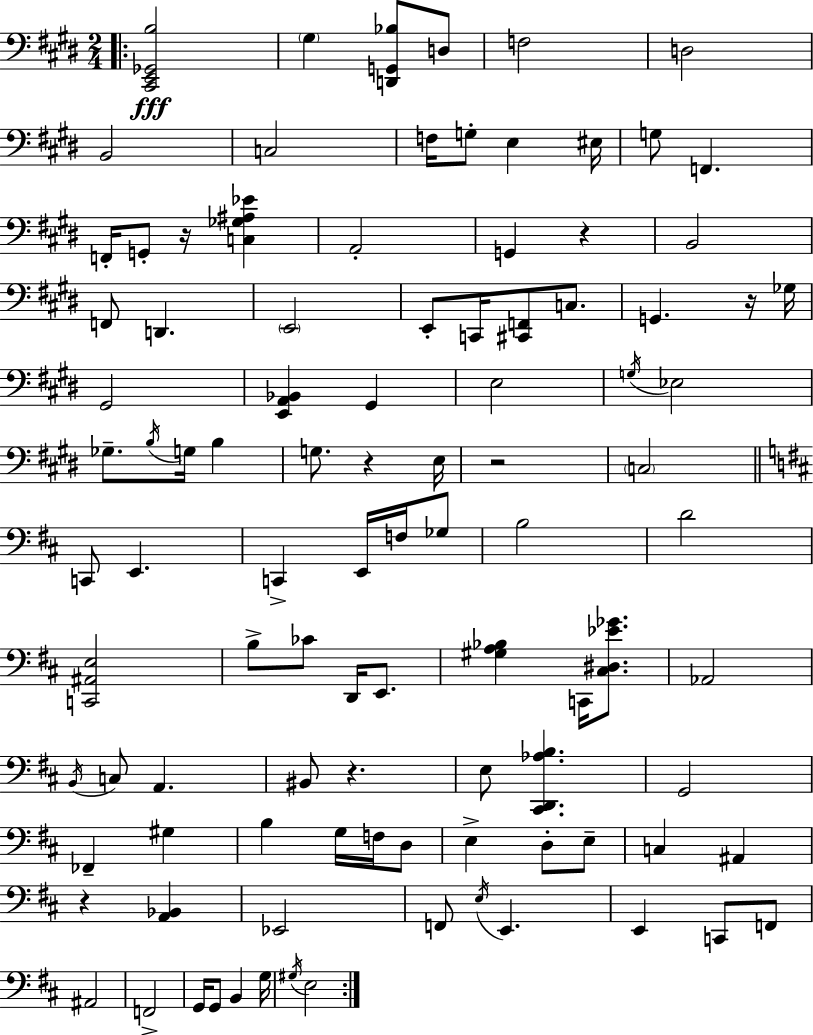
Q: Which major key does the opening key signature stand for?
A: E major